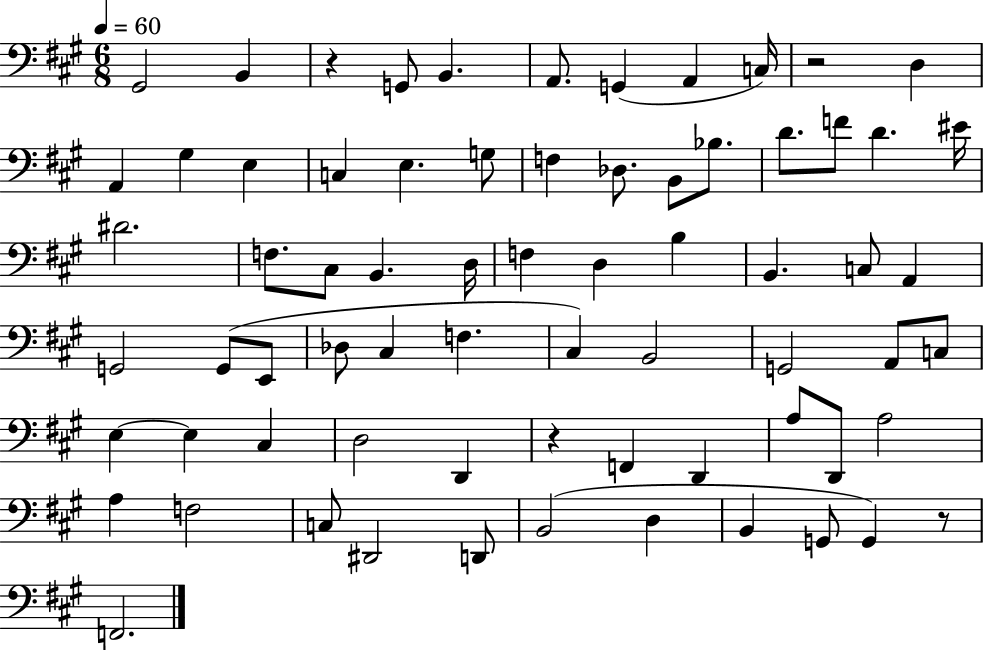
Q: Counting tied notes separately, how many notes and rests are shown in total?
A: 70